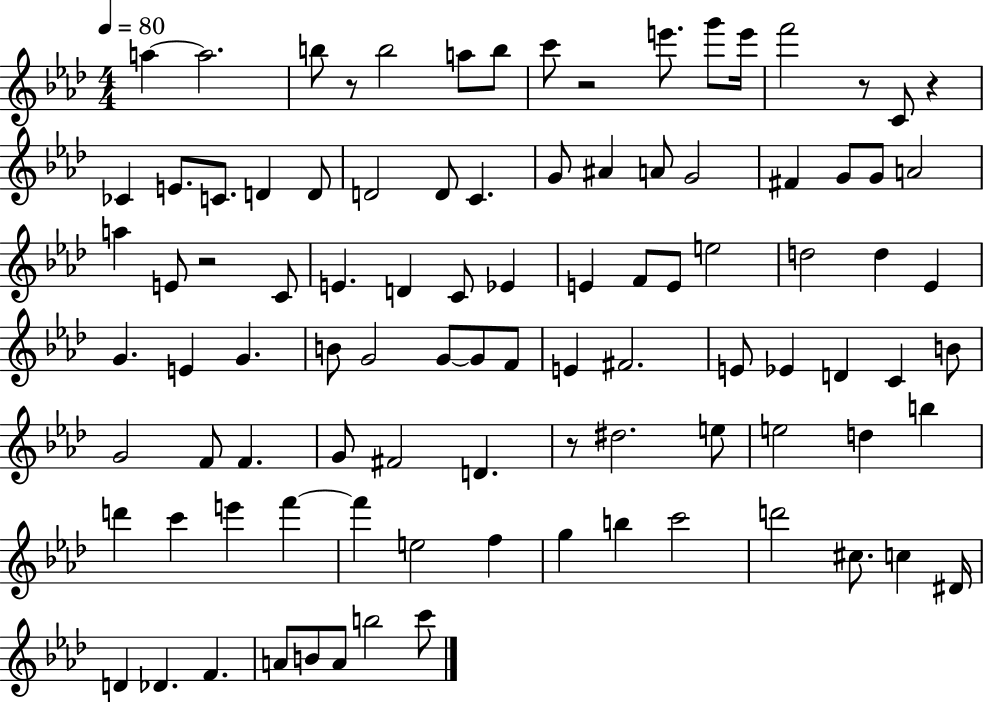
A5/q A5/h. B5/e R/e B5/h A5/e B5/e C6/e R/h E6/e. G6/e E6/s F6/h R/e C4/e R/q Cb4/q E4/e. C4/e. D4/q D4/e D4/h D4/e C4/q. G4/e A#4/q A4/e G4/h F#4/q G4/e G4/e A4/h A5/q E4/e R/h C4/e E4/q. D4/q C4/e Eb4/q E4/q F4/e E4/e E5/h D5/h D5/q Eb4/q G4/q. E4/q G4/q. B4/e G4/h G4/e G4/e F4/e E4/q F#4/h. E4/e Eb4/q D4/q C4/q B4/e G4/h F4/e F4/q. G4/e F#4/h D4/q. R/e D#5/h. E5/e E5/h D5/q B5/q D6/q C6/q E6/q F6/q F6/q E5/h F5/q G5/q B5/q C6/h D6/h C#5/e. C5/q D#4/s D4/q Db4/q. F4/q. A4/e B4/e A4/e B5/h C6/e